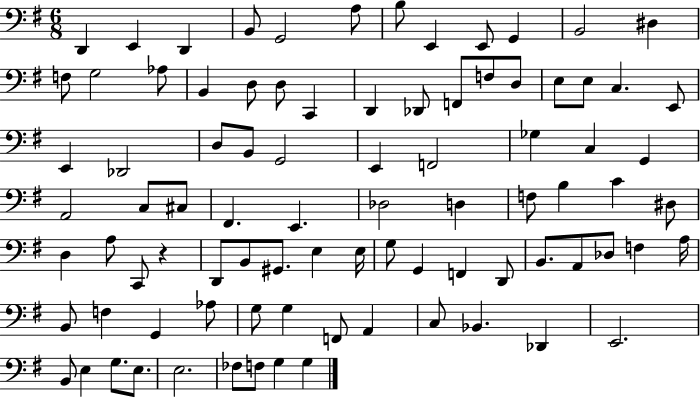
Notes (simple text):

D2/q E2/q D2/q B2/e G2/h A3/e B3/e E2/q E2/e G2/q B2/h D#3/q F3/e G3/h Ab3/e B2/q D3/e D3/e C2/q D2/q Db2/e F2/e F3/e D3/e E3/e E3/e C3/q. E2/e E2/q Db2/h D3/e B2/e G2/h E2/q F2/h Gb3/q C3/q G2/q A2/h C3/e C#3/e F#2/q. E2/q. Db3/h D3/q F3/e B3/q C4/q D#3/e D3/q A3/e C2/e R/q D2/e B2/e G#2/e. E3/q E3/s G3/e G2/q F2/q D2/e B2/e. A2/e Db3/e F3/q A3/s B2/e F3/q G2/q Ab3/e G3/e G3/q F2/e A2/q C3/e Bb2/q. Db2/q E2/h. B2/e E3/q G3/e. E3/e. E3/h. Fb3/e F3/e G3/q G3/q